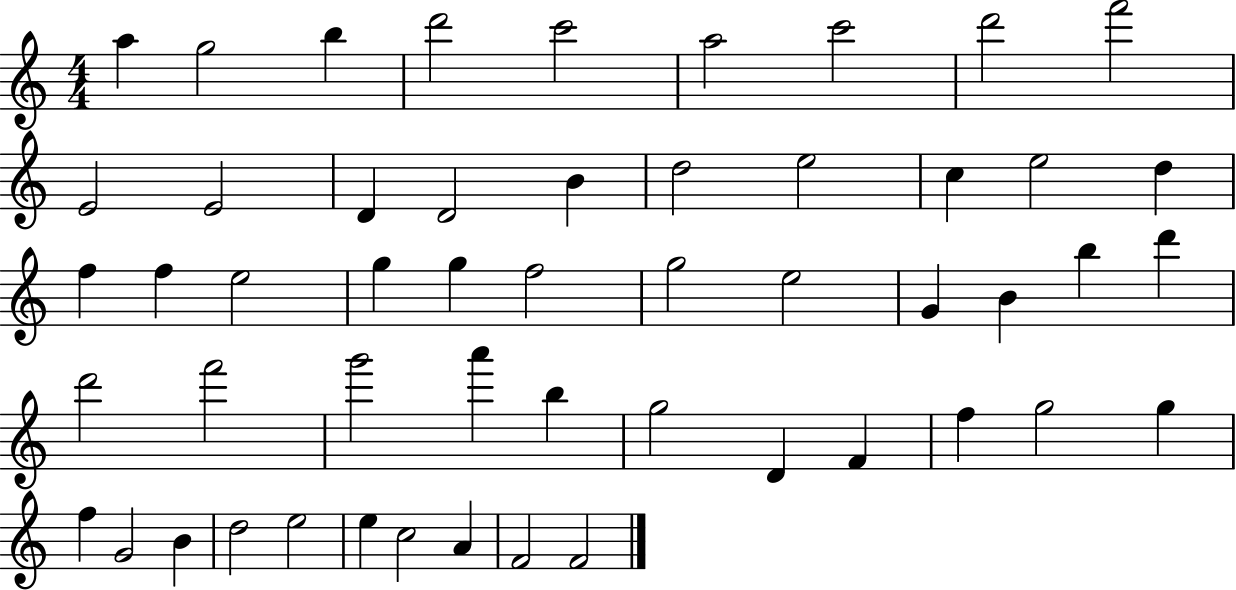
X:1
T:
M:4/4
L:1/8
K:C
a2 g4 b2 | d'4 c'4 | a4 c'4 | d'4 f'4 |
E4 E4 | D2 D4 B2 | d4 e4 | c2 e4 d2 |
f2 f2 e4 | g2 g2 f4 | g4 e4 | G2 B2 b2 d'2 |
d'4 f'4 | g'4 a'2 b2 | g4 D2 F2 | f2 g4 g2 |
f2 G4 B2 | d4 e4 | e2 c4 A2 | F4 F4 |]